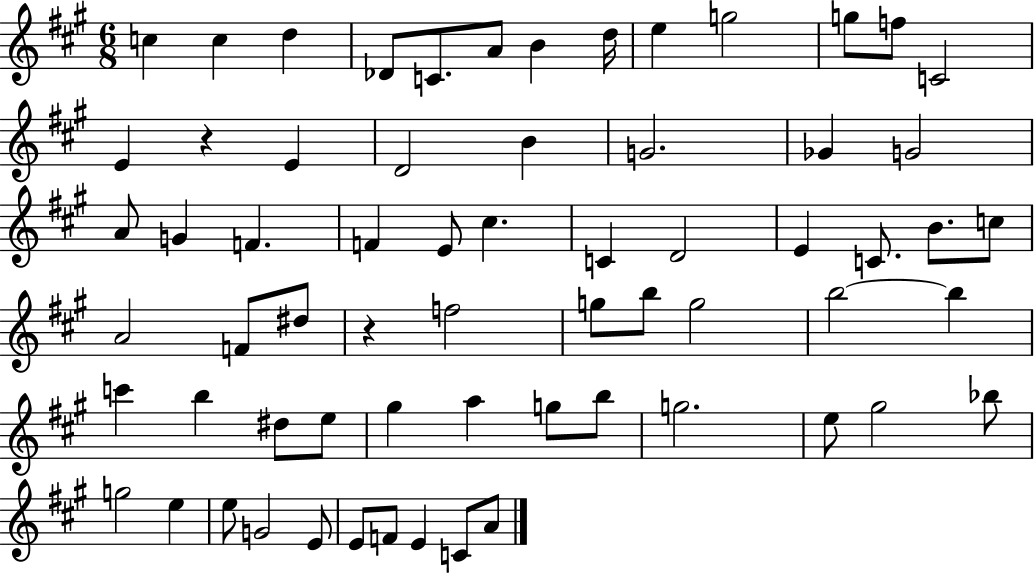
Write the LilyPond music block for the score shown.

{
  \clef treble
  \numericTimeSignature
  \time 6/8
  \key a \major
  c''4 c''4 d''4 | des'8 c'8. a'8 b'4 d''16 | e''4 g''2 | g''8 f''8 c'2 | \break e'4 r4 e'4 | d'2 b'4 | g'2. | ges'4 g'2 | \break a'8 g'4 f'4. | f'4 e'8 cis''4. | c'4 d'2 | e'4 c'8. b'8. c''8 | \break a'2 f'8 dis''8 | r4 f''2 | g''8 b''8 g''2 | b''2~ b''4 | \break c'''4 b''4 dis''8 e''8 | gis''4 a''4 g''8 b''8 | g''2. | e''8 gis''2 bes''8 | \break g''2 e''4 | e''8 g'2 e'8 | e'8 f'8 e'4 c'8 a'8 | \bar "|."
}